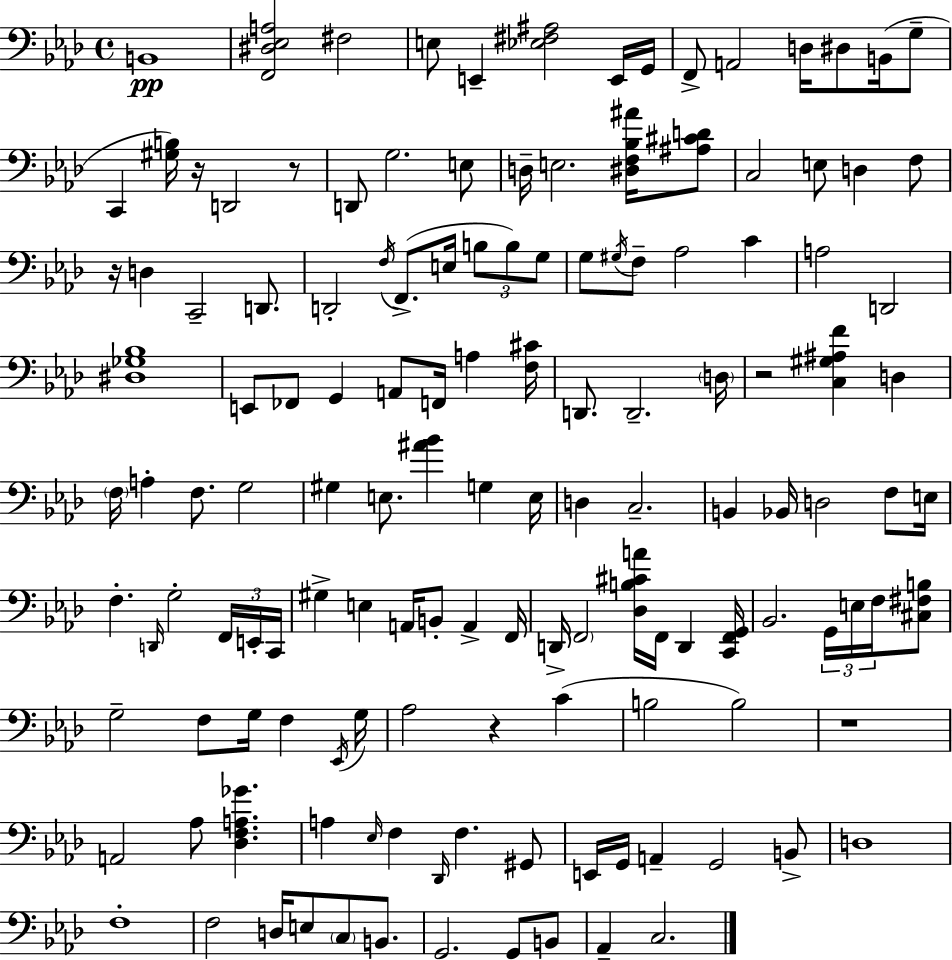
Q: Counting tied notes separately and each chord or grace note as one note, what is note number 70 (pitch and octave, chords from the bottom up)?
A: B2